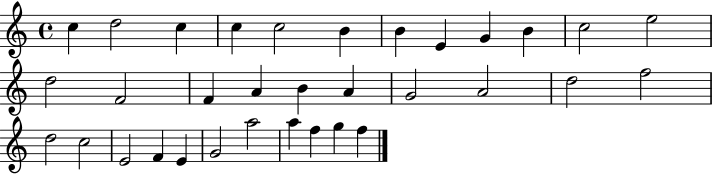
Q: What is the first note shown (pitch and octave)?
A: C5